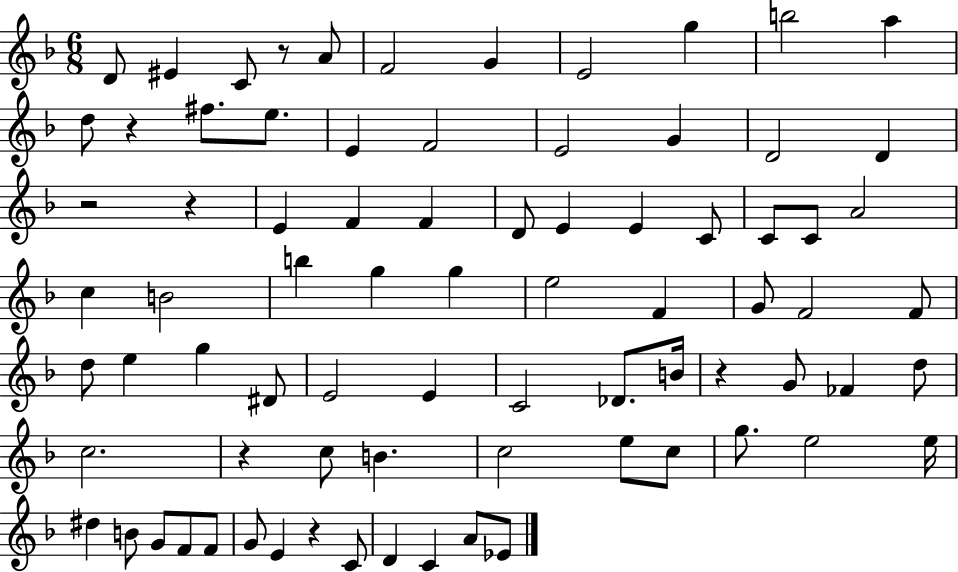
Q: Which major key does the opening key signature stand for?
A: F major